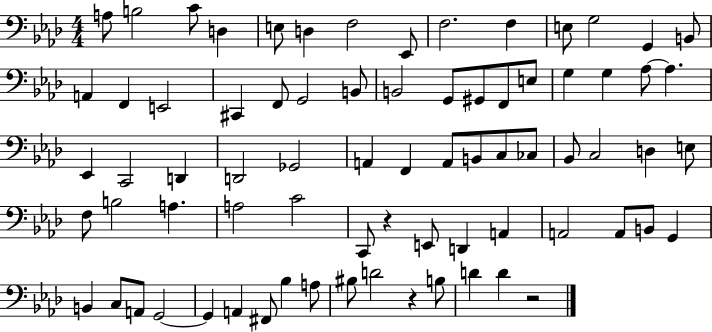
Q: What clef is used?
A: bass